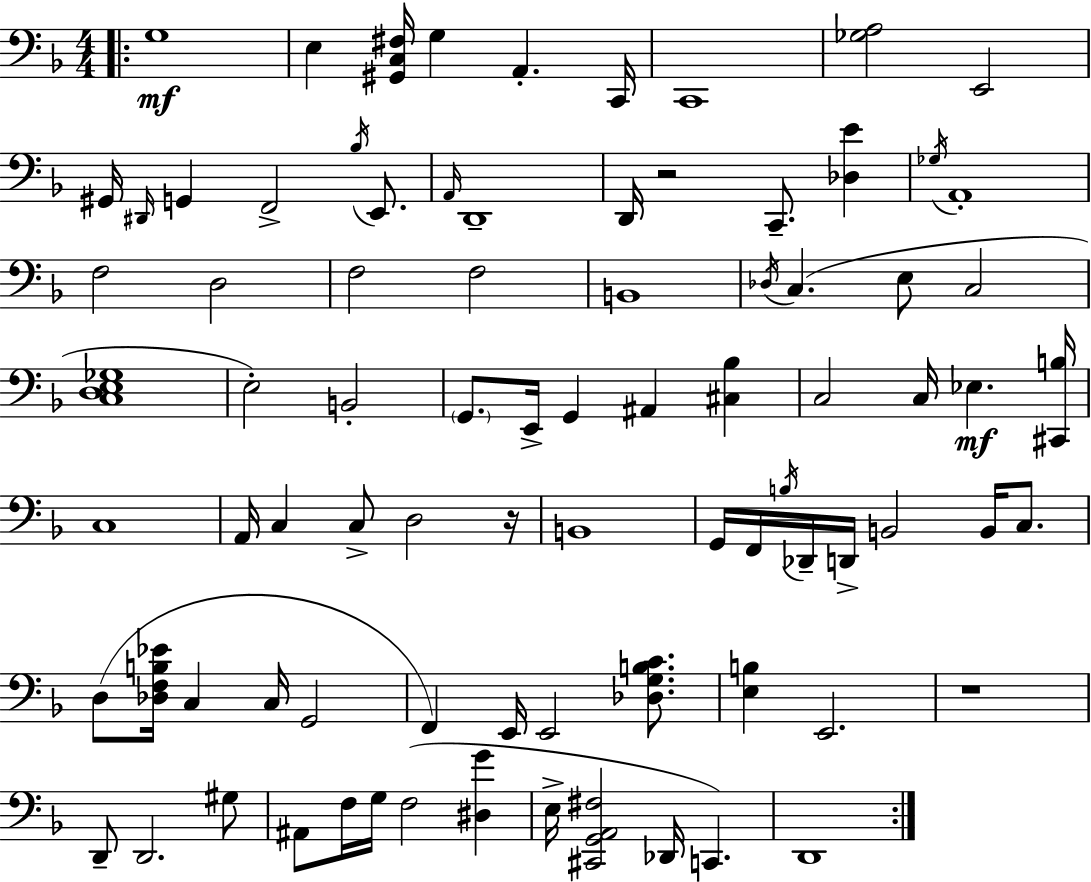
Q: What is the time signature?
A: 4/4